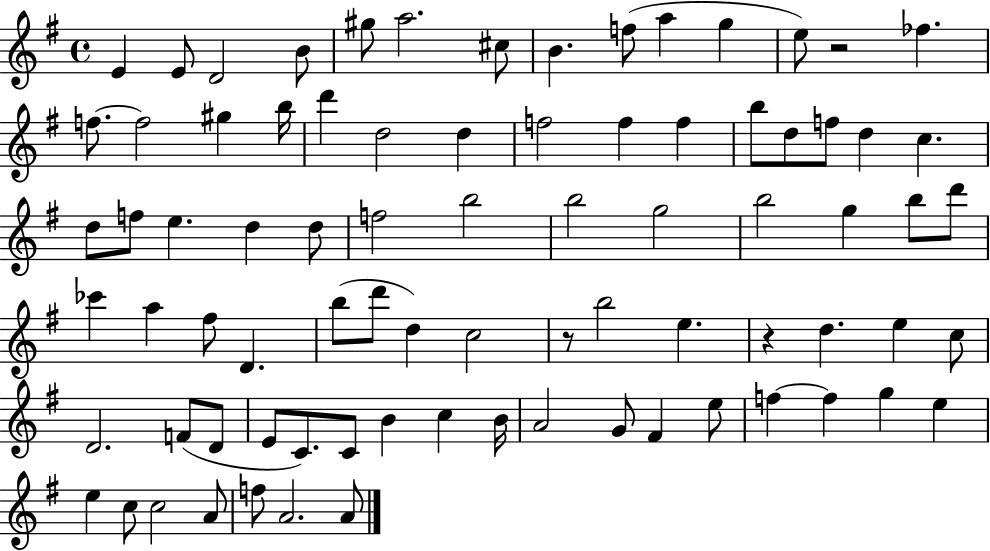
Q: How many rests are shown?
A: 3